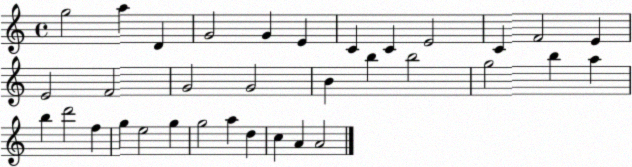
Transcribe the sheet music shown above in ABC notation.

X:1
T:
M:C
L:1/8
K:C
g4 a2 D2 | G4 G2 E2 | C2 C2 E4 | C2 F4 E2 |
E4 F4 | G4 G4 | B2 b2 b4 | g4 b2 a2 |
b2 d'4 f2 | g2 e4 g2 | g4 a2 d2 | c2 A2 A4 |]